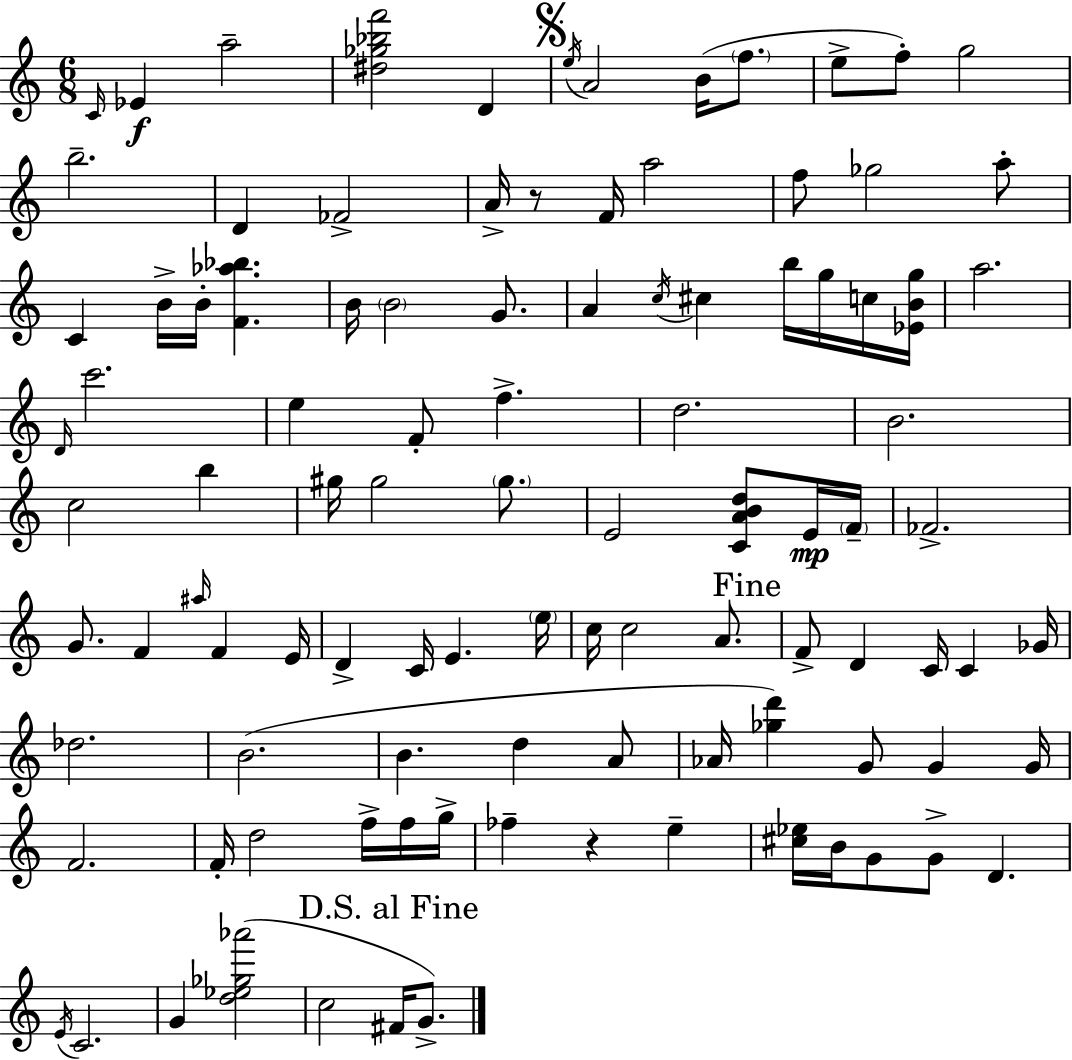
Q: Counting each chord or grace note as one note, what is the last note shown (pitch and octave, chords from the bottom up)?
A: G4